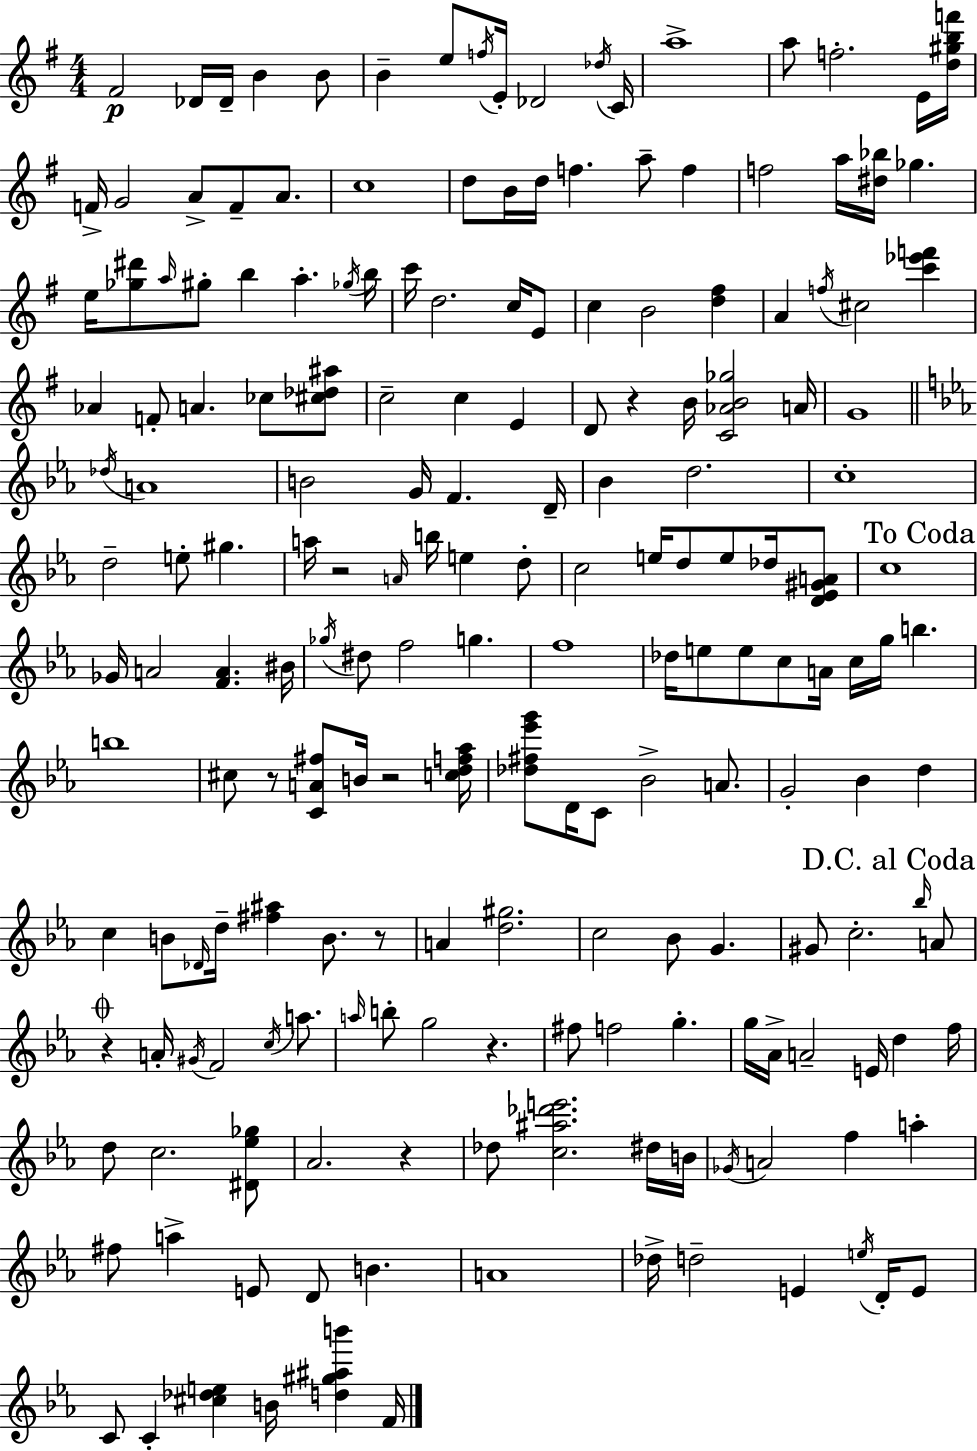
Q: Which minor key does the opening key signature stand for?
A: E minor